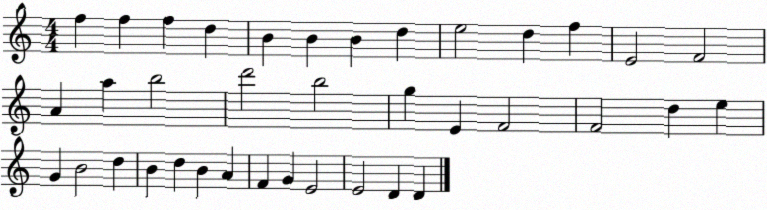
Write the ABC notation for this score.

X:1
T:
M:4/4
L:1/8
K:C
f2 f2 f2 d2 | B2 B2 B2 d2 | e4 d2 f2 | E4 F4 |
A2 a2 b4 | d'4 b4 | g2 E2 F4 | F4 d2 e2 |
G2 B4 d2 | B2 d2 B2 A2 | F2 G2 E4 | E4 D2 D2 |]